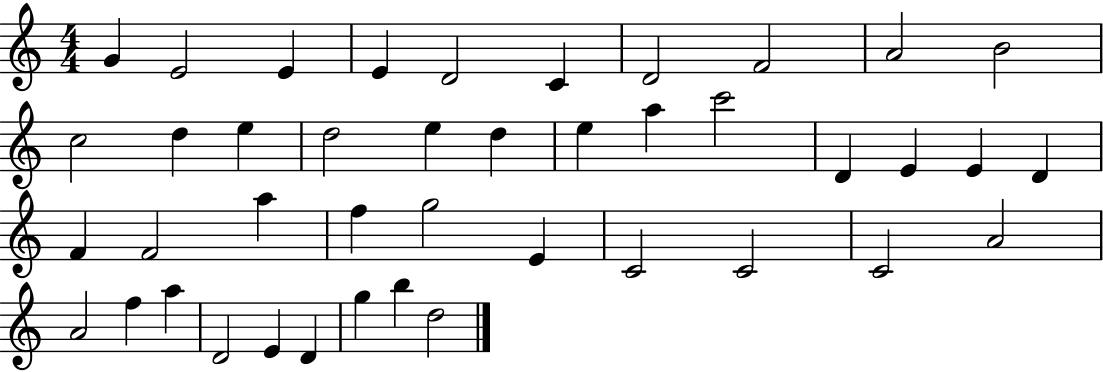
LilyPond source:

{
  \clef treble
  \numericTimeSignature
  \time 4/4
  \key c \major
  g'4 e'2 e'4 | e'4 d'2 c'4 | d'2 f'2 | a'2 b'2 | \break c''2 d''4 e''4 | d''2 e''4 d''4 | e''4 a''4 c'''2 | d'4 e'4 e'4 d'4 | \break f'4 f'2 a''4 | f''4 g''2 e'4 | c'2 c'2 | c'2 a'2 | \break a'2 f''4 a''4 | d'2 e'4 d'4 | g''4 b''4 d''2 | \bar "|."
}